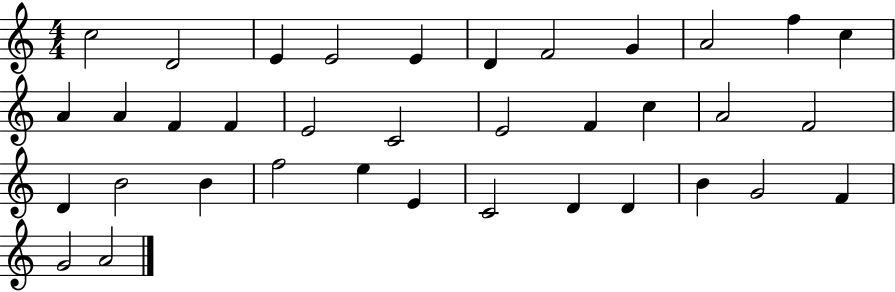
{
  \clef treble
  \numericTimeSignature
  \time 4/4
  \key c \major
  c''2 d'2 | e'4 e'2 e'4 | d'4 f'2 g'4 | a'2 f''4 c''4 | \break a'4 a'4 f'4 f'4 | e'2 c'2 | e'2 f'4 c''4 | a'2 f'2 | \break d'4 b'2 b'4 | f''2 e''4 e'4 | c'2 d'4 d'4 | b'4 g'2 f'4 | \break g'2 a'2 | \bar "|."
}